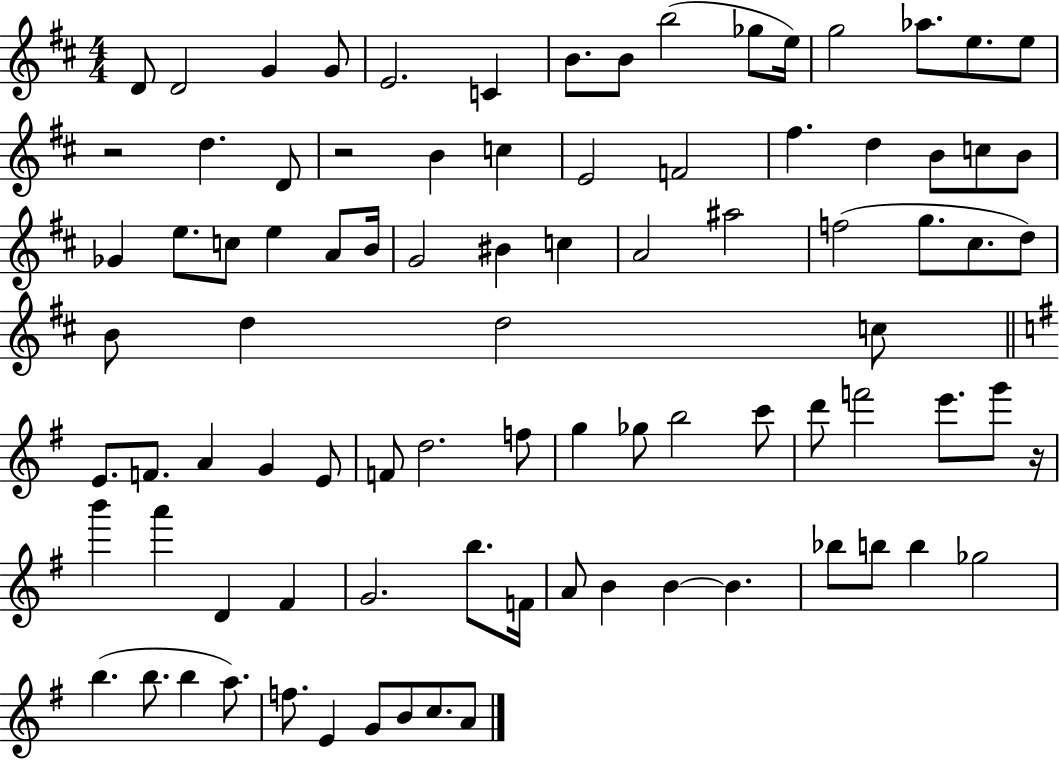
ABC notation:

X:1
T:
M:4/4
L:1/8
K:D
D D4 G2 G | E6 =C2 | B3/2 B (b4 _g e/2) | g4 _a3/2 e3/2 e |
z4 d3 D | z4 B2 =c2 | E4 =F4 | f3 d2 B =c B |
_G2 e3/2 =c e2 A B/2 | G4 ^B2 =c2 | A4 ^a4 | (=f4 g3/2 c3/2 d) |
B d2 d4 =c ||
K:G
E3/2 =F3/2 A2 G2 E | =F d6 =f | g2 _g b4 c' | d' =f'4 e'3/2 g' z/2 |
b'2 a'2 D2 F2 | G6 b3/2 =F/2 | A B2 B2- B3 | _b =b =b2 _g4 |
(b3 b3/2 b2 a3/2) | =f3/2 E2 G B c3/2 A |]